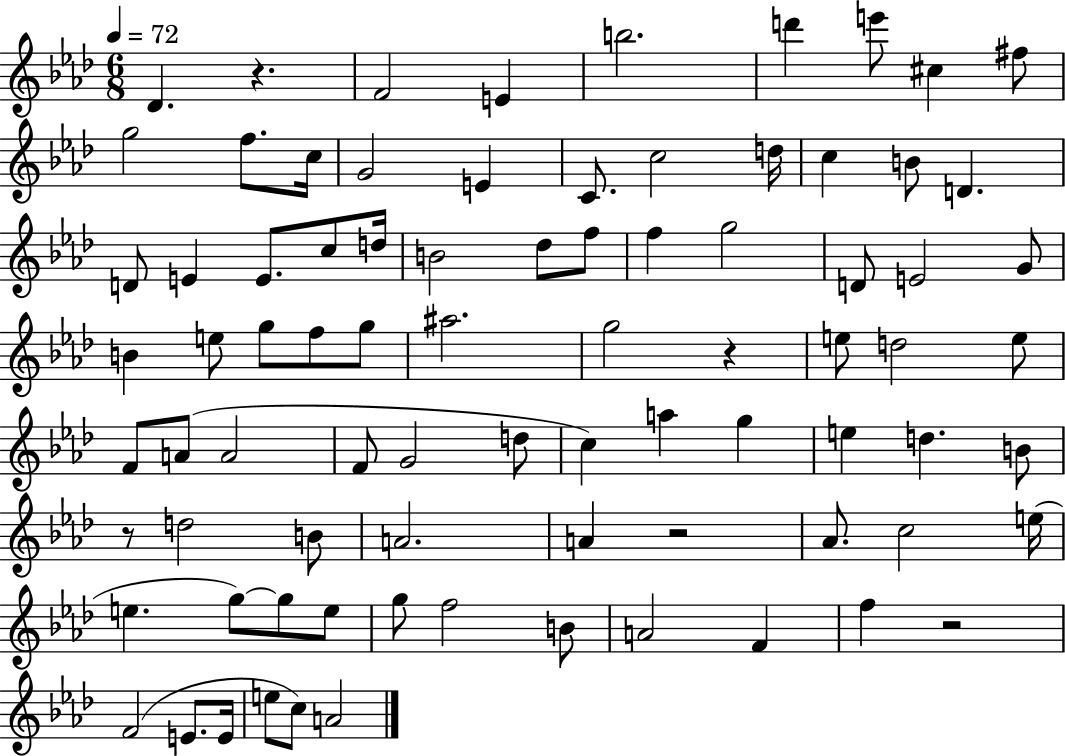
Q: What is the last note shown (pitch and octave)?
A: A4